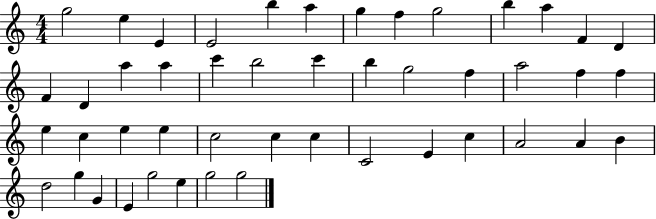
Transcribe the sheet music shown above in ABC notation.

X:1
T:
M:4/4
L:1/8
K:C
g4 e2 E2 | E4 b2 a2 | g2 f2 g4 | b2 a2 F2 D2 |
F2 D2 a2 a2 | c'2 b4 c'2 | b2 g4 f2 | a4 f2 f2 |
e2 c2 e2 e2 | c4 c2 c2 | C4 E2 c2 | A4 A2 B2 |
d4 g2 G2 | E2 g4 e2 | g4 g4 |]